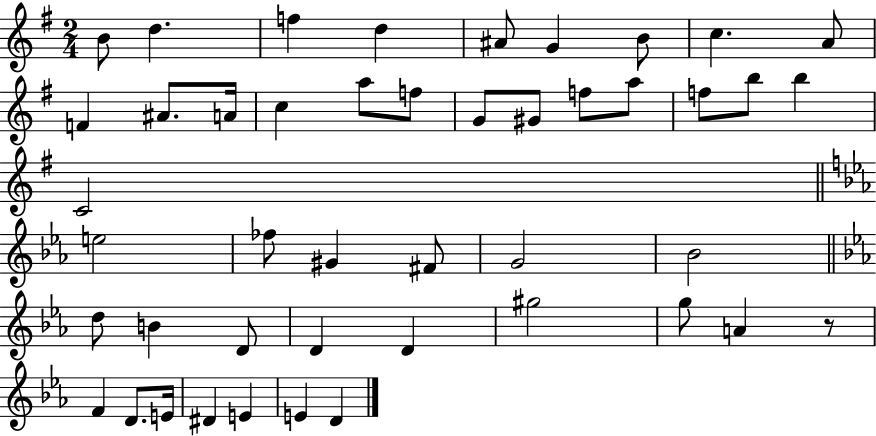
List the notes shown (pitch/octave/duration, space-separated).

B4/e D5/q. F5/q D5/q A#4/e G4/q B4/e C5/q. A4/e F4/q A#4/e. A4/s C5/q A5/e F5/e G4/e G#4/e F5/e A5/e F5/e B5/e B5/q C4/h E5/h Fb5/e G#4/q F#4/e G4/h Bb4/h D5/e B4/q D4/e D4/q D4/q G#5/h G5/e A4/q R/e F4/q D4/e. E4/s D#4/q E4/q E4/q D4/q